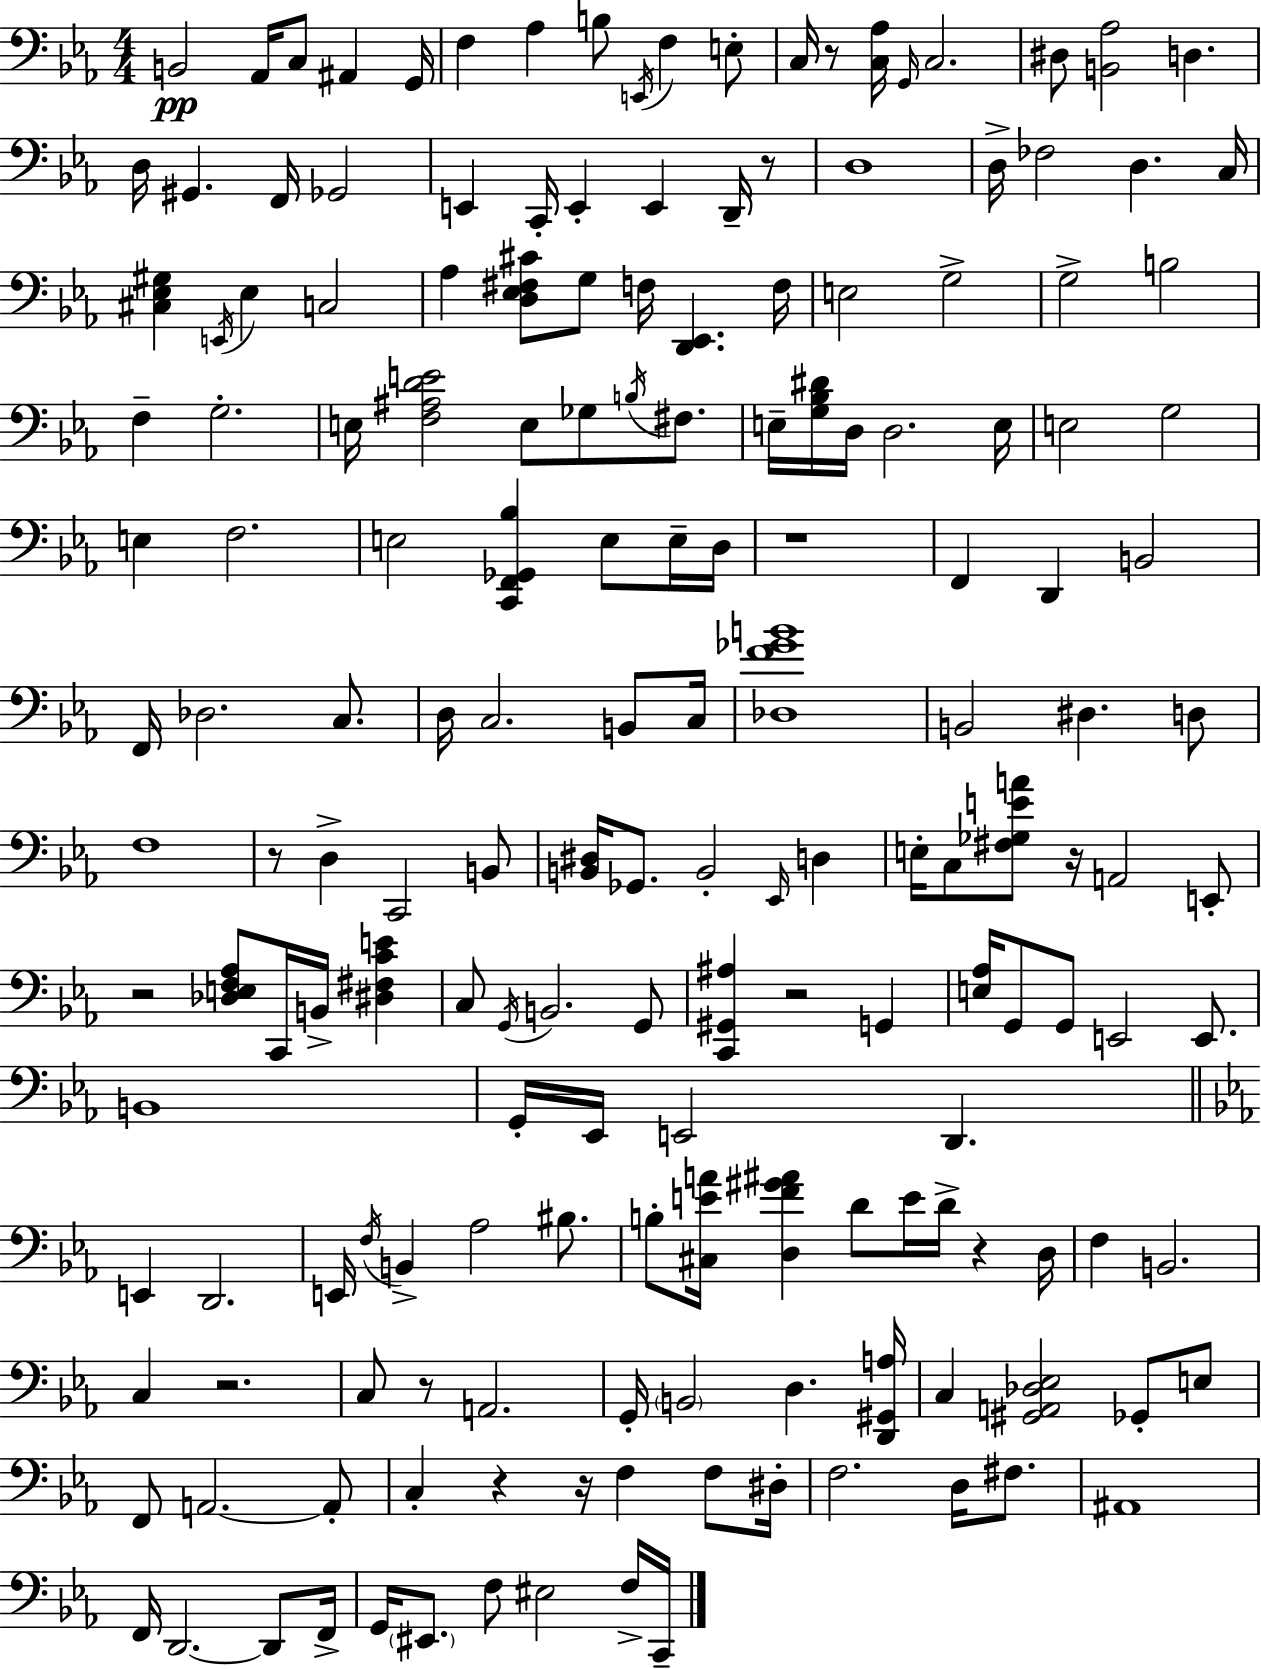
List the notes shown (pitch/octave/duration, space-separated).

B2/h Ab2/s C3/e A#2/q G2/s F3/q Ab3/q B3/e {E2/s} F3/q E3/e C3/s R/e [C3,Ab3]/s {G2/s} C3/h. D#3/e [B2,Ab3]/h D3/q. D3/s G#2/q. F2/s Gb2/h E2/q C2/s E2/q E2/q D2/s R/e D3/w D3/s Fb3/h D3/q. C3/s [C#3,Eb3,G#3]/q {E2/s} Eb3/q C3/h Ab3/q [D3,Eb3,F#3,C#4]/e G3/e F3/s [D2,Eb2]/q. F3/s E3/h G3/h G3/h B3/h F3/q G3/h. E3/s [F3,A#3,D4,E4]/h E3/e Gb3/e {B3/s} F#3/e. E3/s [G3,Bb3,D#4]/s D3/s D3/h. E3/s E3/h G3/h E3/q F3/h. E3/h [C2,F2,Gb2,Bb3]/q E3/e E3/s D3/s R/w F2/q D2/q B2/h F2/s Db3/h. C3/e. D3/s C3/h. B2/e C3/s [Db3,F4,Gb4,B4]/w B2/h D#3/q. D3/e F3/w R/e D3/q C2/h B2/e [B2,D#3]/s Gb2/e. B2/h {Eb2/s} D3/q E3/s C3/e [F#3,Gb3,E4,A4]/e R/s A2/h E2/e R/h [Db3,E3,F3,Ab3]/e C2/s B2/s [D#3,F#3,C4,E4]/q C3/e {G2/s} B2/h. G2/e [C2,G#2,A#3]/q R/h G2/q [E3,Ab3]/s G2/e G2/e E2/h E2/e. B2/w G2/s Eb2/s E2/h D2/q. E2/q D2/h. E2/s {F3/s} B2/q Ab3/h B#3/e. B3/e [C#3,E4,A4]/s [D3,F4,G#4,A#4]/q D4/e E4/s D4/s R/q D3/s F3/q B2/h. C3/q R/h. C3/e R/e A2/h. G2/s B2/h D3/q. [D2,G#2,A3]/s C3/q [G#2,A2,Db3,Eb3]/h Gb2/e E3/e F2/e A2/h. A2/e C3/q R/q R/s F3/q F3/e D#3/s F3/h. D3/s F#3/e. A#2/w F2/s D2/h. D2/e F2/s G2/s E#2/e. F3/e E#3/h F3/s C2/s